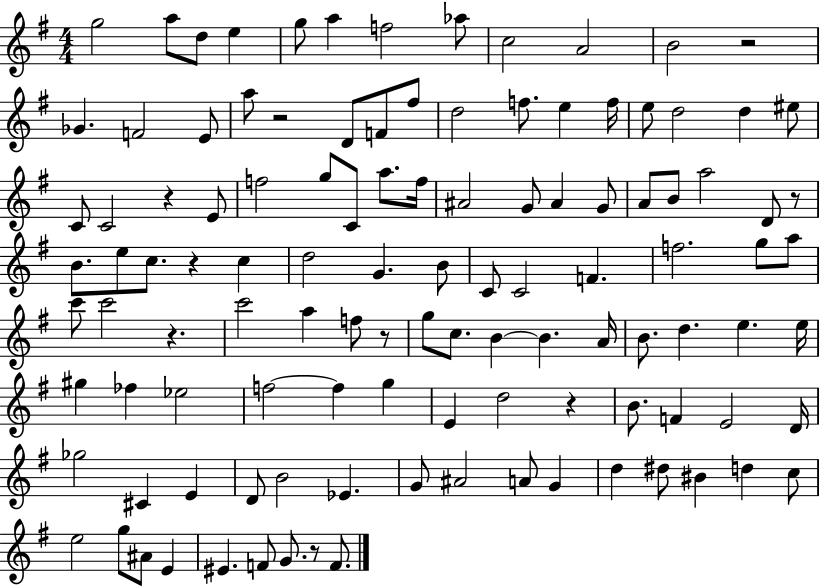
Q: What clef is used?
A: treble